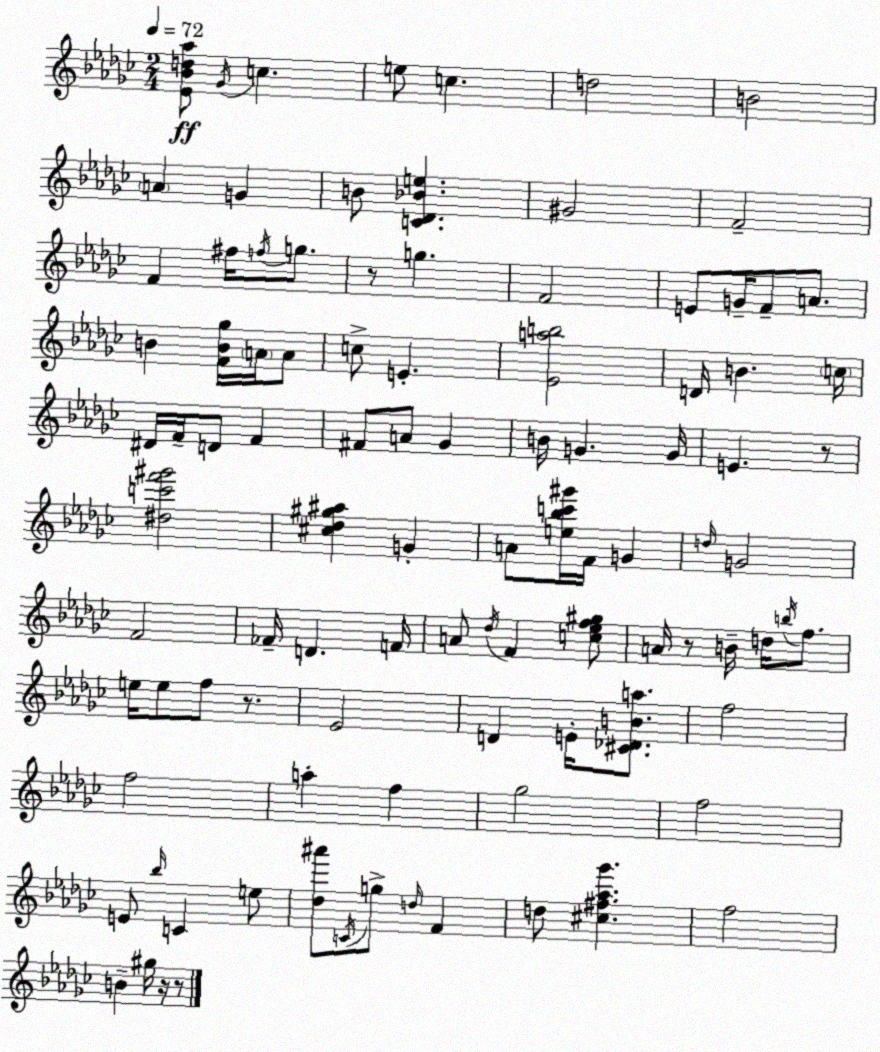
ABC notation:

X:1
T:
M:2/4
L:1/8
Q:1/4=72
K:Ebm
!ff![EB=da] {/G/2} =c3 | =e =c3 | =d4 | =B4 |
=A2 =G2 | =B [=CD_B=e]3 | ^G4 | !tenuto!F4 |
F2 ^f/2 {/=f/2} =g3/2 | z =g3 | F4 | =E !tenuto!=G/2 !tenuto!F =A3/2 |
=B2 [F=Bg]/2 =A/2 =A | !accent!=c .=E3 | [E=a=b]4 | =D/2 =B3 =c/2 |
^D/2 !tenuto!F/2 =D F2 | ^F =A G2 | =B/2 =G3 =G/2 | =E3 z |
[^d=c'f'^g']4 | [^cd^g^a]2 .=G2 | =A [=eb=c'^g']/2 F/2 =G2 | {=d/2} =G4 |
F4 | !tenuto!_F/2 =D3 =F/2 | =A {/d/2} F2 [=cef^g] | =A/2 z !tenuto!=B/2 =d/2 {/=b/2} f3/2 |
=e/2 =e f z3/2 | E4 | =D2 .=E/2 [^C_D=B=a]3/2 | f4 |
f4 | .=a2 f2 | g4 | f4 |
=E {b/2} =C2 =e | [d^a'] {/=C/2} !accent!=g {=d/2} F2 | =d [^c^fag']3 | f4 |
!tenuto!=B2 ^g/2 z/2 z |]